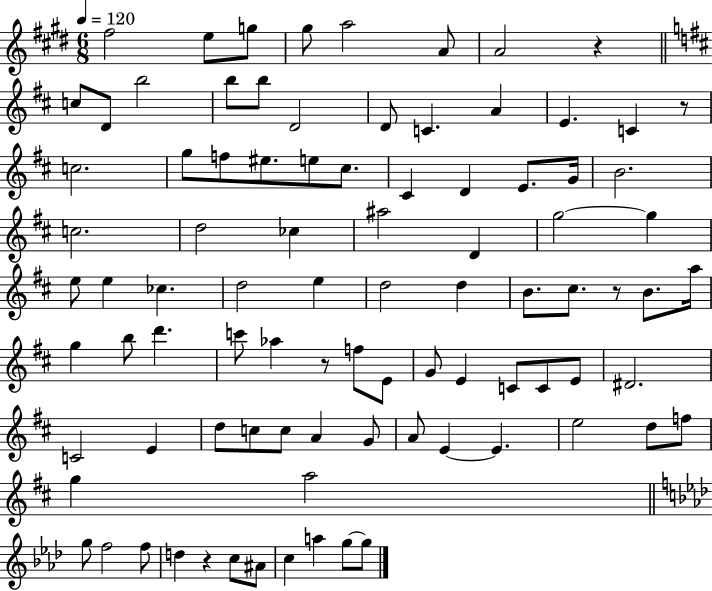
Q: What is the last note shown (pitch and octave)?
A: G5